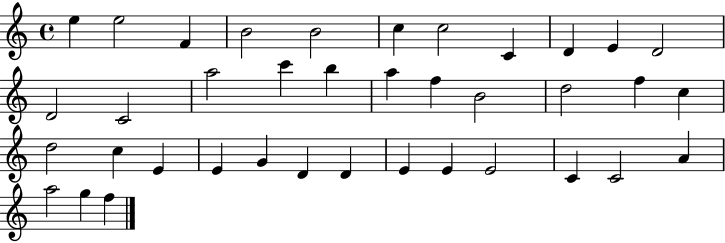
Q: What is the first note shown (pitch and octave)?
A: E5